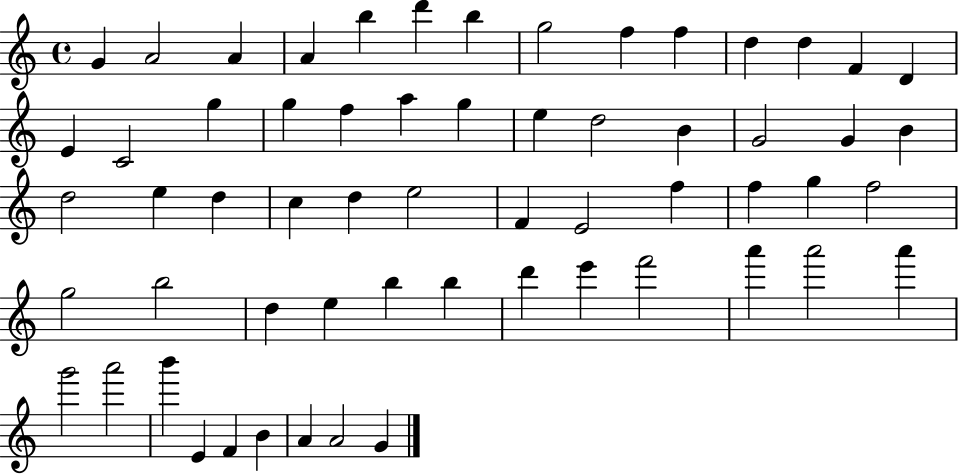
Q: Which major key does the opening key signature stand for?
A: C major